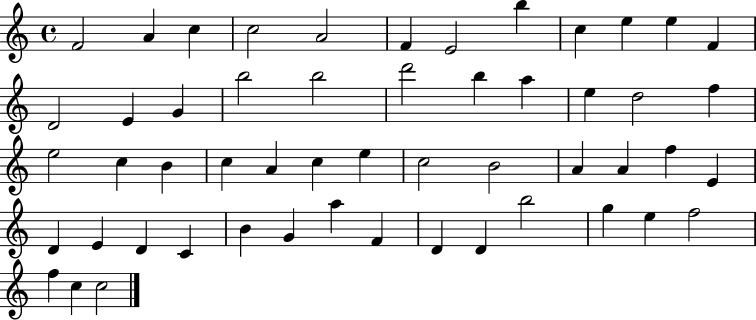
{
  \clef treble
  \time 4/4
  \defaultTimeSignature
  \key c \major
  f'2 a'4 c''4 | c''2 a'2 | f'4 e'2 b''4 | c''4 e''4 e''4 f'4 | \break d'2 e'4 g'4 | b''2 b''2 | d'''2 b''4 a''4 | e''4 d''2 f''4 | \break e''2 c''4 b'4 | c''4 a'4 c''4 e''4 | c''2 b'2 | a'4 a'4 f''4 e'4 | \break d'4 e'4 d'4 c'4 | b'4 g'4 a''4 f'4 | d'4 d'4 b''2 | g''4 e''4 f''2 | \break f''4 c''4 c''2 | \bar "|."
}